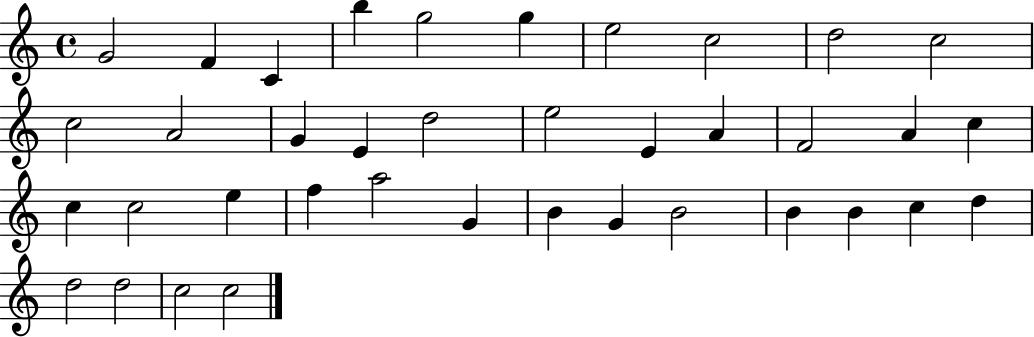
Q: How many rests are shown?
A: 0